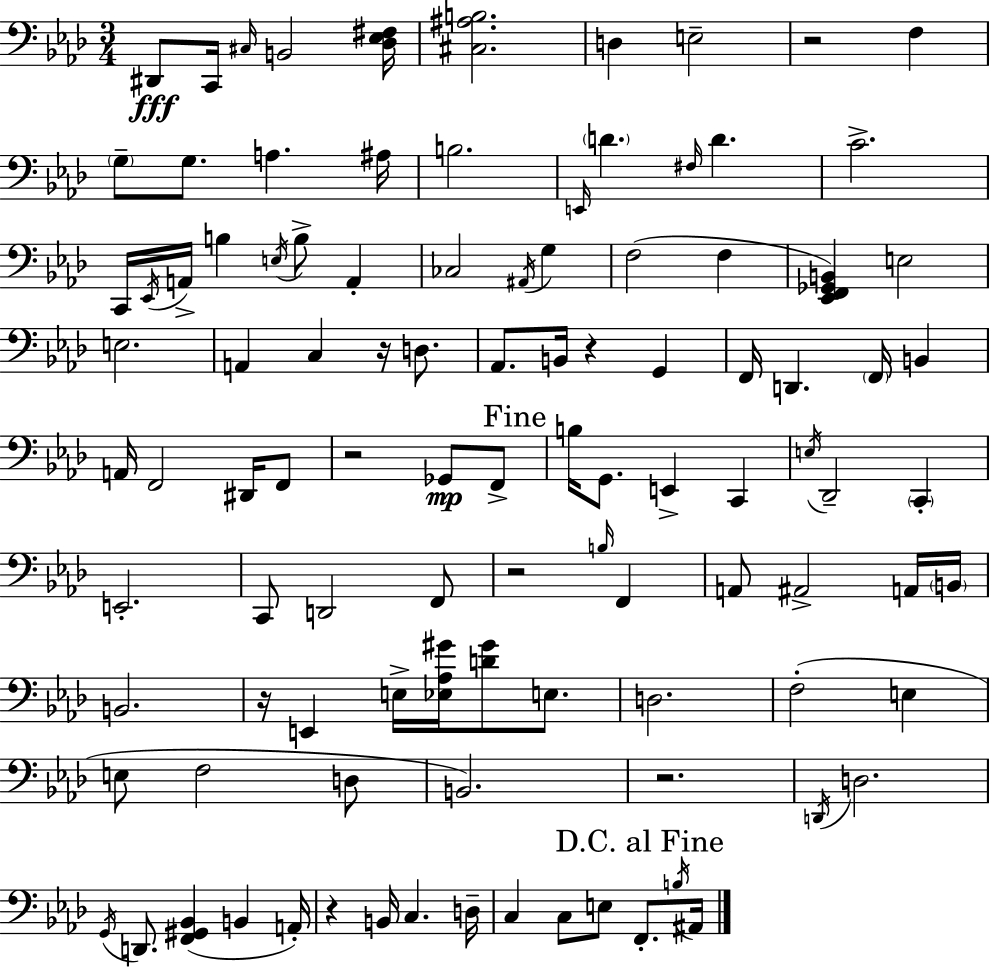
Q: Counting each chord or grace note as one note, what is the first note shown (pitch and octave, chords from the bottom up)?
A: D#2